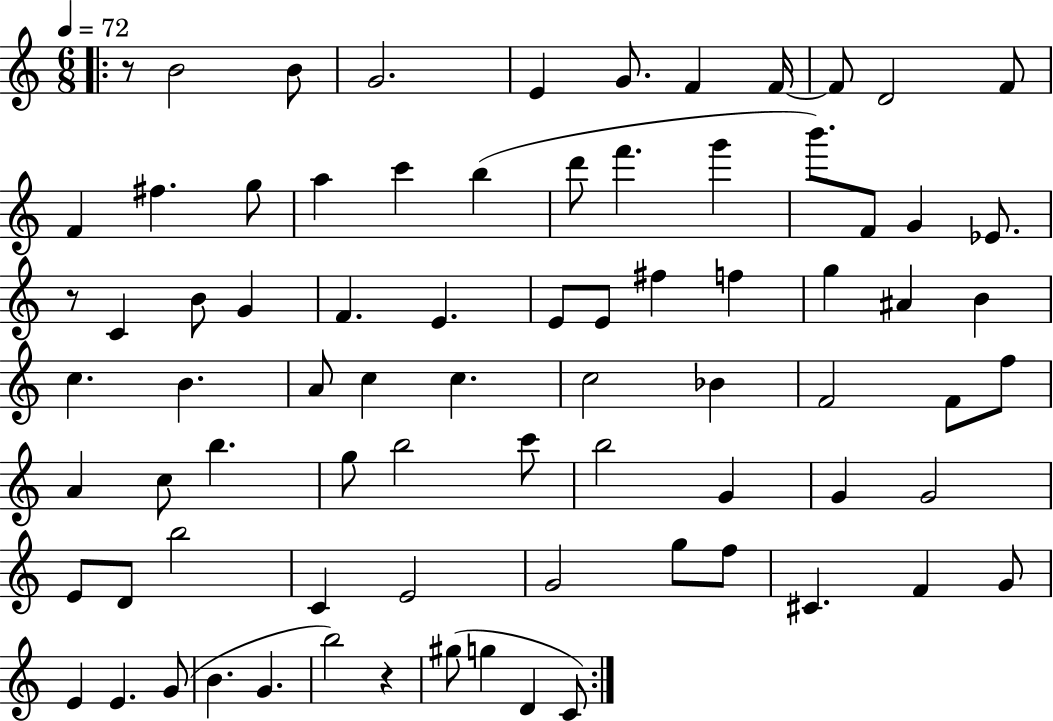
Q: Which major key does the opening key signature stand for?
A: C major